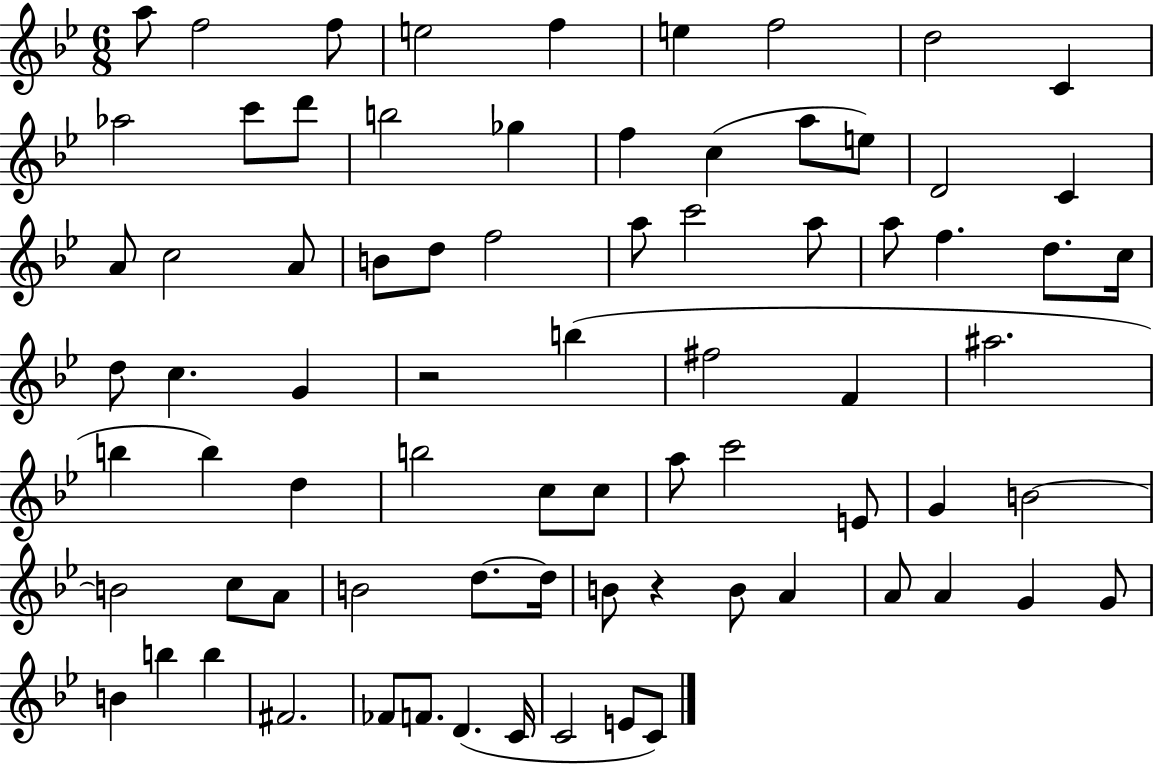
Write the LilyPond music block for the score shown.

{
  \clef treble
  \numericTimeSignature
  \time 6/8
  \key bes \major
  a''8 f''2 f''8 | e''2 f''4 | e''4 f''2 | d''2 c'4 | \break aes''2 c'''8 d'''8 | b''2 ges''4 | f''4 c''4( a''8 e''8) | d'2 c'4 | \break a'8 c''2 a'8 | b'8 d''8 f''2 | a''8 c'''2 a''8 | a''8 f''4. d''8. c''16 | \break d''8 c''4. g'4 | r2 b''4( | fis''2 f'4 | ais''2. | \break b''4 b''4) d''4 | b''2 c''8 c''8 | a''8 c'''2 e'8 | g'4 b'2~ | \break b'2 c''8 a'8 | b'2 d''8.~ d''16 | b'8 r4 b'8 a'4 | a'8 a'4 g'4 g'8 | \break b'4 b''4 b''4 | fis'2. | fes'8 f'8. d'4.( c'16 | c'2 e'8 c'8) | \break \bar "|."
}